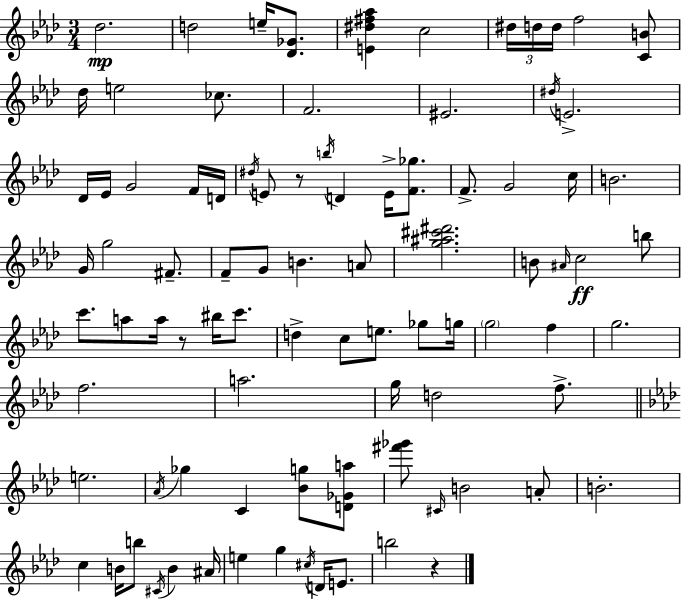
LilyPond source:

{
  \clef treble
  \numericTimeSignature
  \time 3/4
  \key f \minor
  des''2.\mp | d''2 e''16-- <des' ges'>8. | <e' dis'' fis'' aes''>4 c''2 | \tuplet 3/2 { dis''16 d''16 d''16 } f''2 <c' b'>8 | \break des''16 e''2 ces''8. | f'2. | eis'2. | \acciaccatura { dis''16 } e'2.-> | \break des'16 ees'16 g'2 f'16 d'16 | \acciaccatura { dis''16 } e'8 r8 \acciaccatura { b''16 } d'4 e'16-> <f' ges''>8. | f'8.-> g'2 c''16 | b'2. | \break g'16 g''2 fis'8.-- | f'8-- g'8 b'4. a'8 | <g'' ais'' cis''' dis'''>2. | b'8 \grace { ais'16 } c''2\ff b''8 | \break c'''8. a''8 a''16 r8 bis''16 c'''8. | d''4-> c''8 e''8. ges''8 g''16 | \parenthesize g''2 f''4 | g''2. | \break f''2. | a''2. | g''16 d''2 f''8.-> | \bar "||" \break \key aes \major e''2. | \acciaccatura { aes'16 } ges''4 c'4 <bes' g''>8 <d' ges' a''>8 | <fis''' ges'''>8 \grace { cis'16 } b'2 a'8-. | b'2.-. | \break c''4 b'16 b''8 \acciaccatura { cis'16 } b'4 ais'16 | e''4 g''4 \acciaccatura { cis''16 } d'16 e'8. | b''2 r4 | \bar "|."
}